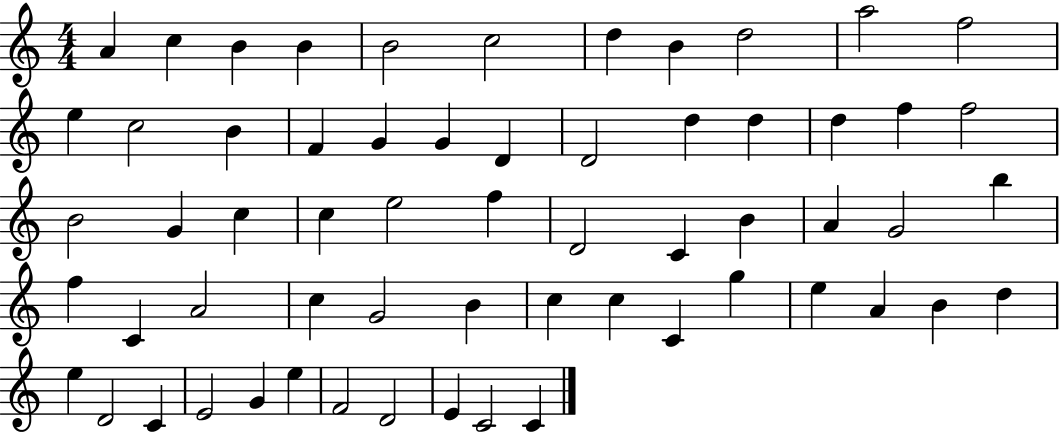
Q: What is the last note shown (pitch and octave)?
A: C4